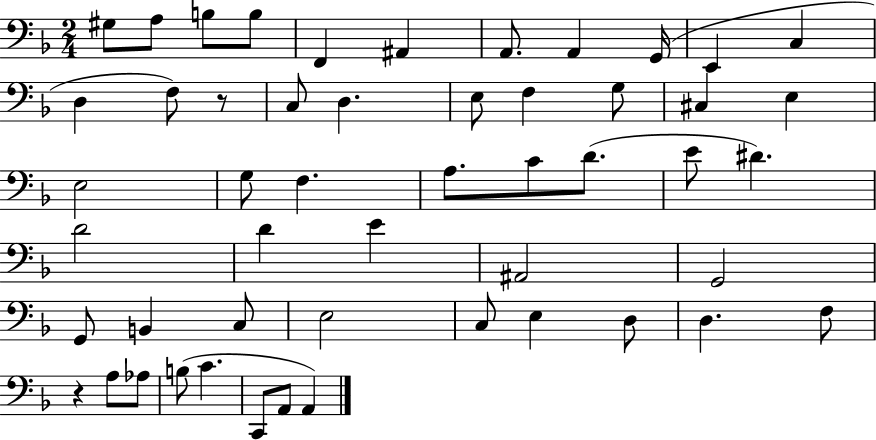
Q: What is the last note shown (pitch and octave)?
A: A2